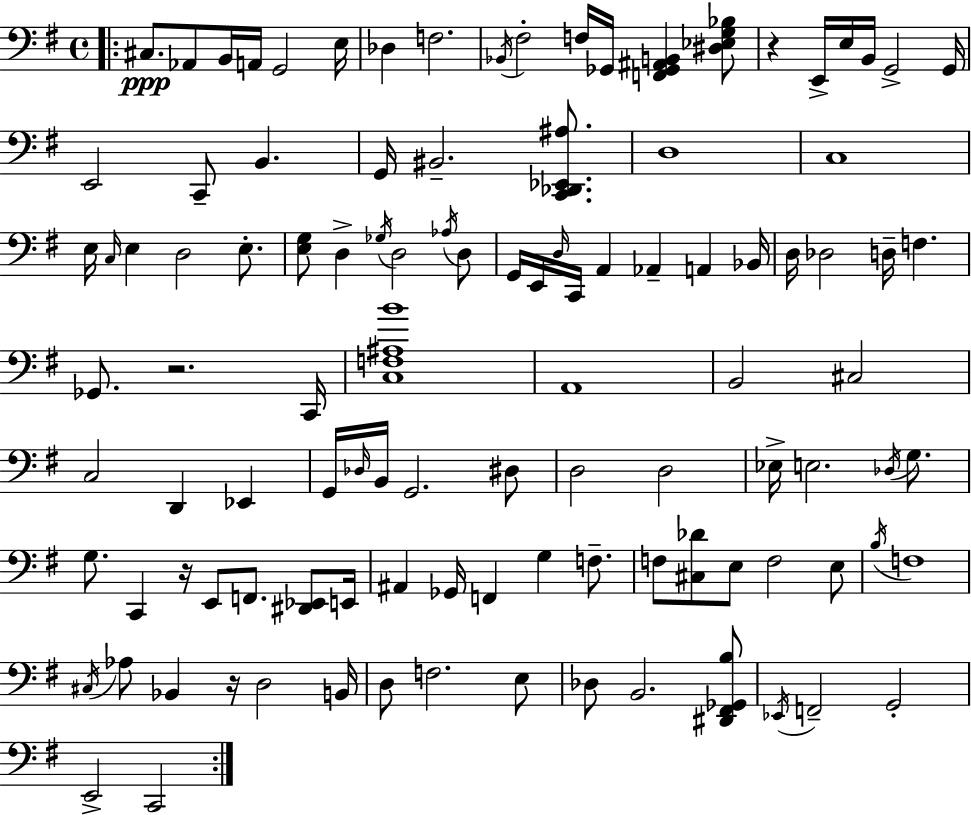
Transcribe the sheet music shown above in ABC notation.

X:1
T:
M:C
L:1/8
K:G clef=bass
|: !ppp!^C,3/2 _A,, B,,/2 =A,,/2 G,,4 E,/2 | _D,2 =F,6 | {/_B,,/2} .F,4 =F,/2 _G,,/2 [=F,,_G,,^A,,=B,,]2 [^D,_E,=G,_B,] | z2 !accent!E,,/2 E,/2 B,,/2 !accent!G,,4 G,,/2 |
E,,4 !tenuto!C,, B,,3 | G,,/2 !tenuto!^B,,6 [C,,_D,,_E,,^A,]3/2 | D,8 | C,8 |
E,/2 {C,/2} E,2 D,4 .E,3/2 | [E,G,] !accent!D,2 {/_G,/2} D,4 {/_A,/2} D, | G,,/2 E,,/2 {D,/2} C,,/2 A,,2 !tenuto!_A,,2 =A,,2 _B,,/2 | D,/2 _D,4 !tenuto!=D,/2 =F,3 |
_G,,3/2 z6 C,,/2 | [C,=F,^A,B]8 | A,,8 | B,,4 ^C,4 |
C,4 D,,2 _E,,2 | G,,/2 {_D,/2} B,,/2 G,,6 ^D, | D,4 D,4 | !accent!_E,/2 =E,6 {/_D,/2} G,3/2 |
G,3/2 C,,2 z/2 E,, =F,,3/2 [^D,,_E,,] =E,,/2 | ^A,,2 _G,,/2 =F,,2 =G,2 !tenuto!=F,3/2 | =F, [^C,_D] E, =F,4 E, | {/B,/2} =F,8 |
{/^C,/2} _A, _B,,2 z/2 D,4 =B,,/2 | D, =F,6 E, | _D, B,,6 [^D,,F,,_G,,B,] | {/_E,,/2} !tenuto!=F,,4 .G,,4 |
!accent!E,,4 C,,4 :|